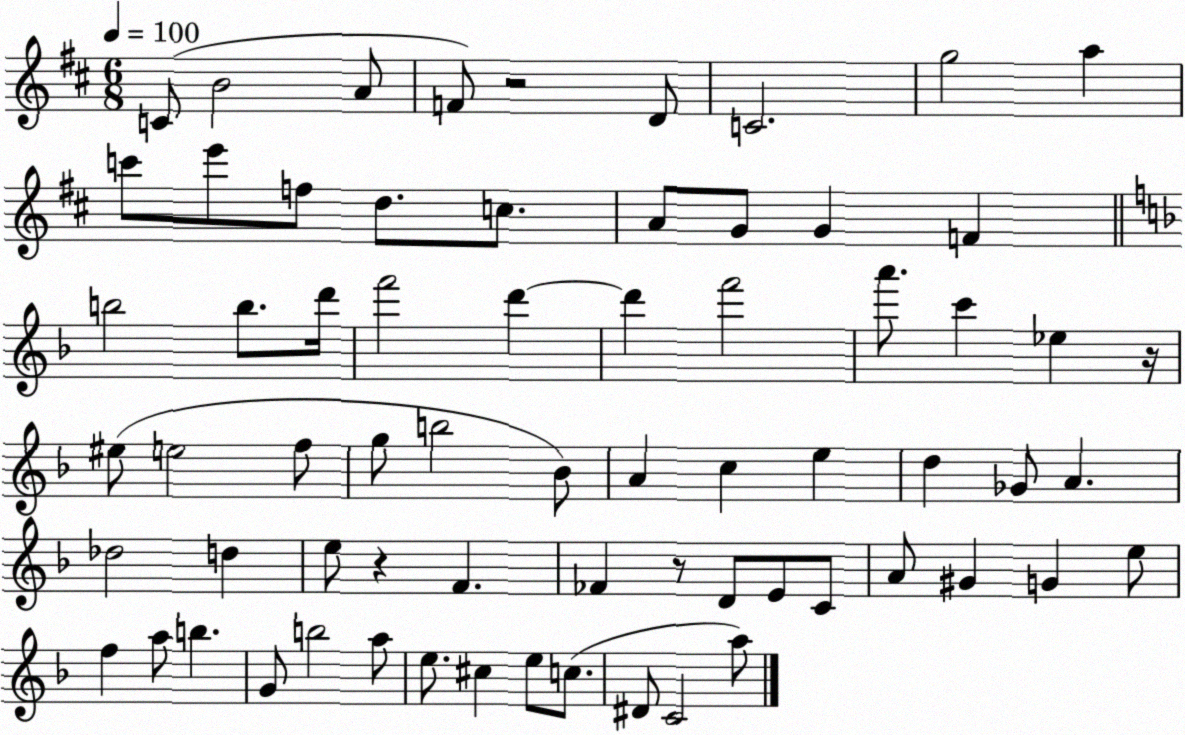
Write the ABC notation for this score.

X:1
T:
M:6/8
L:1/8
Q:1/4=100
K:D
(=C B4 A | =F) z4 D | =C6 | g4 a2 |
=c' e' =f d3/2 =c3/2 | A G G2 =F2 ||
K:Dm
=b4 =b3/2 d'/2 | f'4 d'2- | d'2 f'4 | a'3/2 c'2 _e2 z/2 |
(^e =e4 f | g =b4 _B) | A2 c2 e2 | d2 _G A3 |
_d4 =d2 | e z2 F3 | _F2 z D E C | A ^G2 =G2 e |
f2 a =b3 | G =b4 a | e3/2 ^c2 e (=c3/2 | ^D C4 a) |]